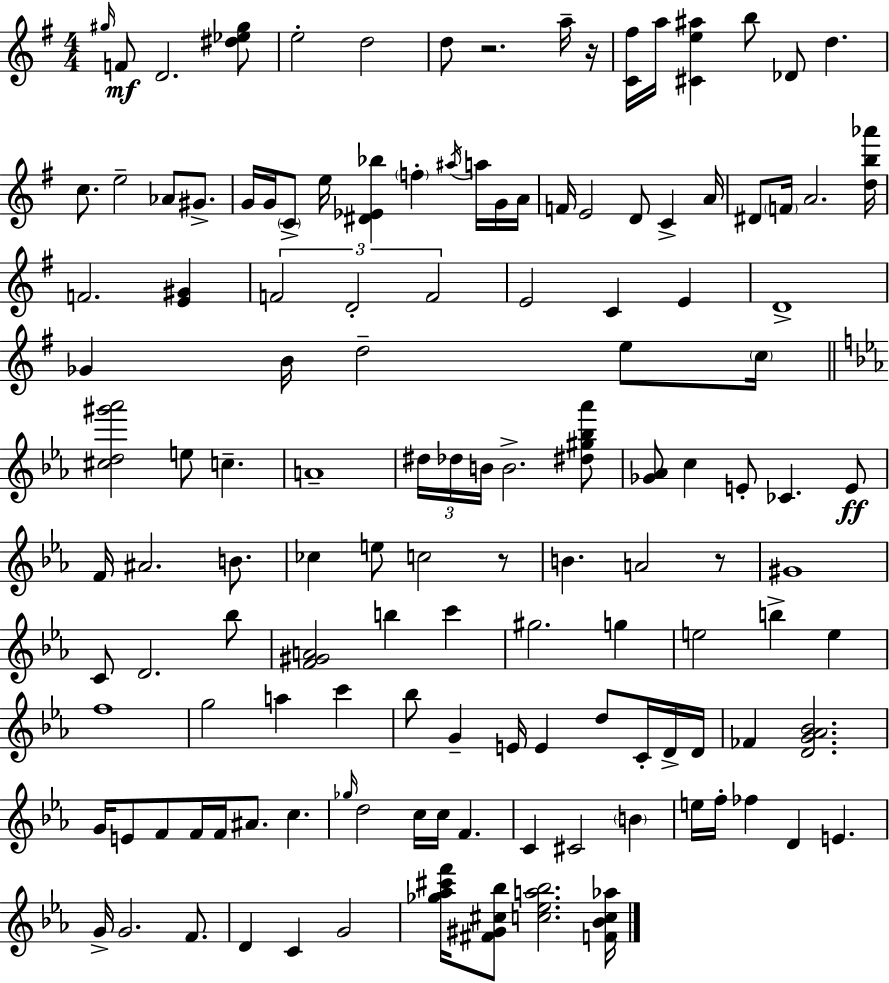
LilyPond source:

{
  \clef treble
  \numericTimeSignature
  \time 4/4
  \key e \minor
  \grace { gis''16 }\mf f'8 d'2. <dis'' ees'' gis''>8 | e''2-. d''2 | d''8 r2. a''16-- r16 | <c' fis''>16 a''16 <cis' e'' ais''>4 b''8 des'8 d''4. | \break c''8. e''2-- aes'8 gis'8.-> | g'16 g'16 \parenthesize c'8-> e''16 <dis' ees' bes''>4 \parenthesize f''4-. \acciaccatura { ais''16 } a''16 g'16 a'16 | f'16 e'2 d'8 c'4-> a'16 | dis'8 \parenthesize f'16 a'2. <d'' b'' aes'''>16 | \break f'2. <e' gis'>4 | \tuplet 3/2 { f'2 d'2-. f'2 } | e'2 c'4 e'4 | d'1-> | \break ges'4 b'16 d''2-- e''8 \parenthesize c''16 | \bar "||" \break \key ees \major <cis'' d'' gis''' aes'''>2 e''8 c''4.-- | a'1-- | \tuplet 3/2 { dis''16 des''16 b'16 } b'2.-> <dis'' gis'' bes'' aes'''>8 | <ges' aes'>8 c''4 e'8-. ces'4. e'8\ff | \break f'16 ais'2. b'8. | ces''4 e''8 c''2 r8 | b'4. a'2 r8 | gis'1 | \break c'8 d'2. bes''8 | <f' gis' a'>2 b''4 c'''4 | gis''2. g''4 | e''2 b''4-> e''4 | \break f''1 | g''2 a''4 c'''4 | bes''8 g'4-- e'16 e'4 d''8 c'16-. d'16-> d'16 | fes'4 <d' g' aes' bes'>2. | \break g'16 e'8 f'8 f'16 f'16 ais'8. c''4. | \grace { ges''16 } d''2 c''16 c''16 f'4. | c'4 cis'2 \parenthesize b'4 | e''16 f''16-. fes''4 d'4 e'4. | \break g'16-> g'2. f'8. | d'4 c'4 g'2 | <ges'' aes'' cis''' f'''>16 <fis' gis' cis'' bes''>8 <c'' ees'' a'' bes''>2. <f' bes' c'' aes''>16 | \bar "|."
}